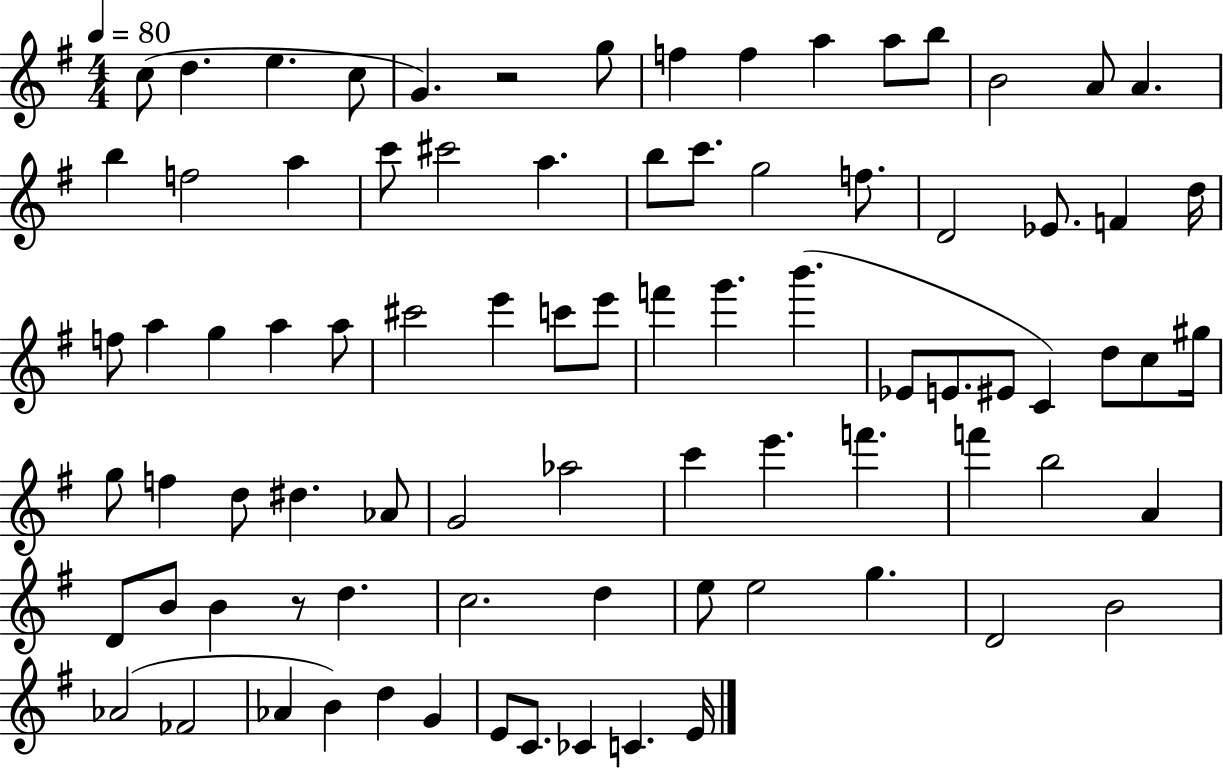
{
  \clef treble
  \numericTimeSignature
  \time 4/4
  \key g \major
  \tempo 4 = 80
  c''8( d''4. e''4. c''8 | g'4.) r2 g''8 | f''4 f''4 a''4 a''8 b''8 | b'2 a'8 a'4. | \break b''4 f''2 a''4 | c'''8 cis'''2 a''4. | b''8 c'''8. g''2 f''8. | d'2 ees'8. f'4 d''16 | \break f''8 a''4 g''4 a''4 a''8 | cis'''2 e'''4 c'''8 e'''8 | f'''4 g'''4. b'''4.( | ees'8 e'8. eis'8 c'4) d''8 c''8 gis''16 | \break g''8 f''4 d''8 dis''4. aes'8 | g'2 aes''2 | c'''4 e'''4. f'''4. | f'''4 b''2 a'4 | \break d'8 b'8 b'4 r8 d''4. | c''2. d''4 | e''8 e''2 g''4. | d'2 b'2 | \break aes'2( fes'2 | aes'4 b'4) d''4 g'4 | e'8 c'8. ces'4 c'4. e'16 | \bar "|."
}